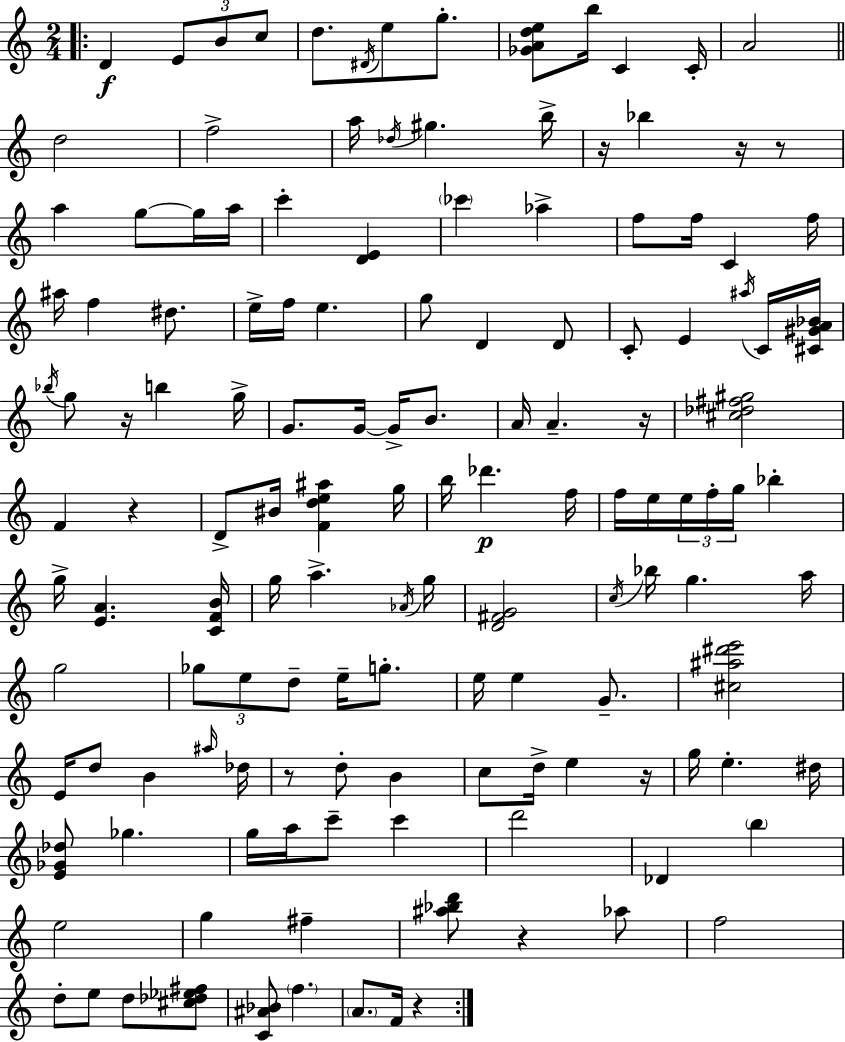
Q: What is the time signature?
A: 2/4